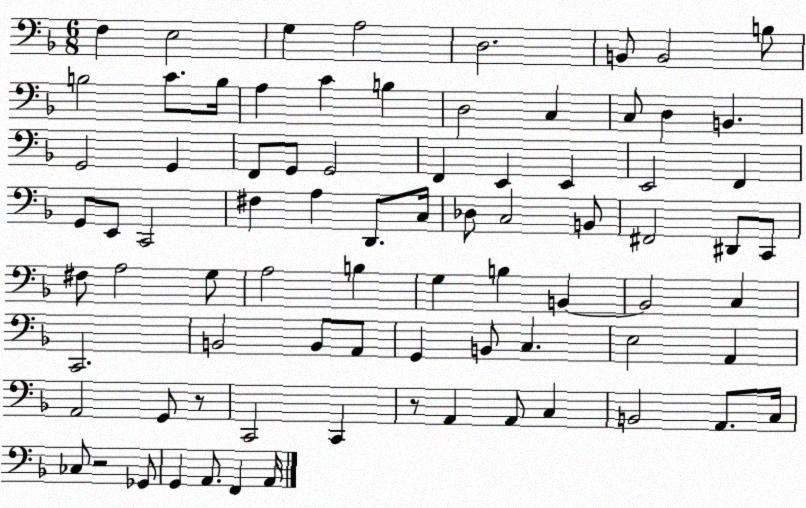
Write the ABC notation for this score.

X:1
T:
M:6/8
L:1/8
K:F clef=bass
F,2 E,4 | G,2 A,4 | D,6 | =B,, =B,,4 =B, |
=B,4 C3/2 =B,/2 | A,2 C2 =B,2 | D,4 C,2 | C, D,2 =B,,3 |
G,,4 G,,2 | F,, G,, G,,4 | F,,2 E,,2 E,,2 | E,,4 F,,2 |
G,, E,, C,,4 | ^F,2 A,2 D,,3/2 C,/2 | _D, C,4 =B,, | ^F,,4 ^D,, C,, |
^F, A,4 G, | A,4 =B,2 | G,2 =B,2 =B,,2- | =B,,4 C,2 |
C,,6 | =B,,4 =B,, A,, | G,,2 =B,, C,3 | E,4 A,,2 |
A,,4 G,, z | C,,4 C,,2 | z A,,2 A,, C,2 | =B,,4 A,,3/2 C,/2 |
_C, z4 _G,, | G,,2 A,,3/2 F,,2 A,,/2 |]